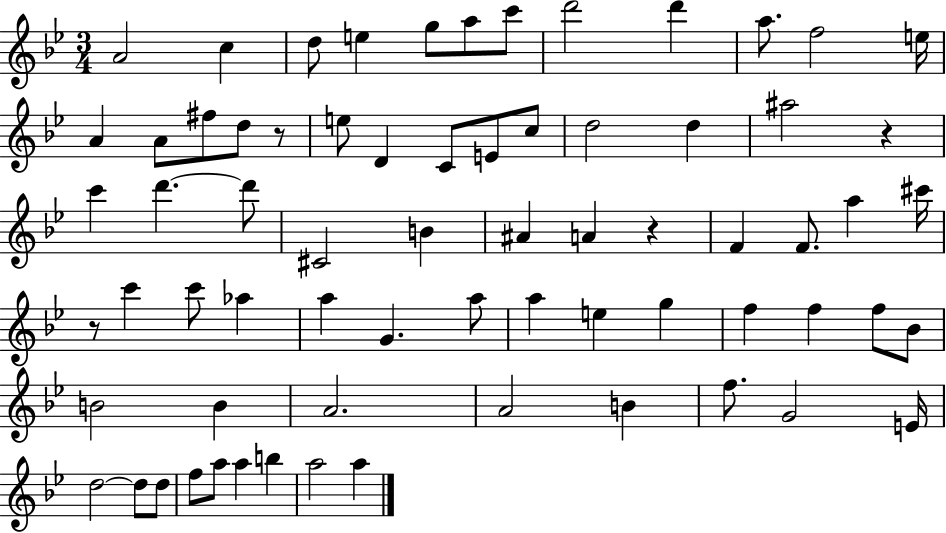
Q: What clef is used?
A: treble